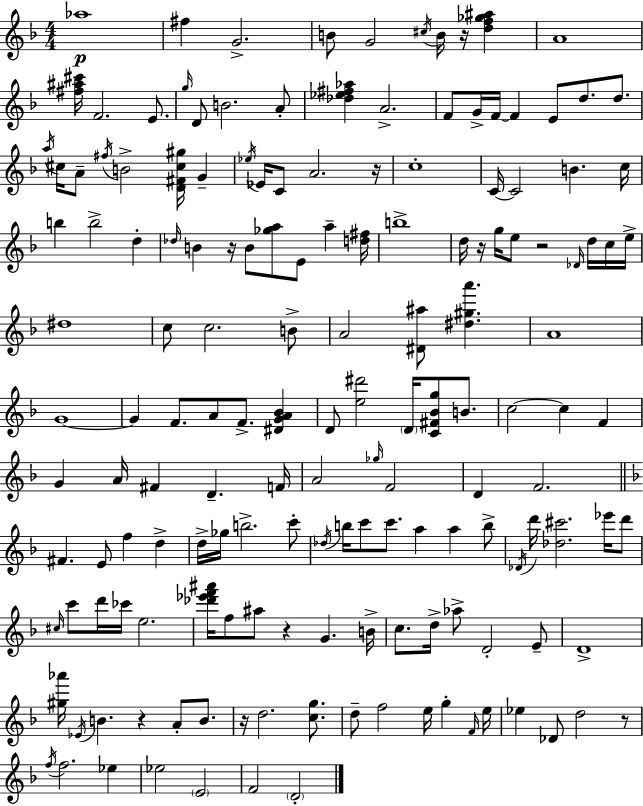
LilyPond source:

{
  \clef treble
  \numericTimeSignature
  \time 4/4
  \key f \major
  aes''1\p | fis''4 g'2.-> | b'8 g'2 \acciaccatura { cis''16 } b'16 r16 <d'' f'' ges'' ais''>4 | a'1 | \break <fis'' ais'' cis'''>16 f'2. e'8. | \grace { g''16 } d'8 b'2. a'8-. | <des'' ees'' fis'' aes''>4 a'2.-> | f'8 g'16-> f'16~ f'4 e'8 d''8. d''8. | \break \acciaccatura { a''16 } cis''16 a'8-- \acciaccatura { fis''16 } b'2-> <d' fis' cis'' gis''>16 g'4-- | \acciaccatura { ees''16 } ees'16 c'8 a'2. r16 | c''1-. | c'16~ c'2 b'4. c''16 | \break b''4 b''2-> d''4-. | \grace { des''16 } b'4 r16 b'8 <ges'' a''>8 e'8 a''4-- <d'' fis''>16 | b''1-> | d''16 r16 g''16 e''8 r2 \grace { des'16 } d''16 c''16 e''16-> | \break dis''1 | c''8 c''2. b'8-> | a'2 <dis' ais''>8 <dis'' gis'' a'''>4. | a'1 | \break g'1~ | g'4 f'8. a'8 f'8.-> <dis' g' a' bes'>4 | d'8 <e'' dis'''>2 \parenthesize d'16 <c' fis' bes' g''>8 b'8. | c''2~ c''4 f'4 | \break g'4 a'16 fis'4 d'4.-- f'16 | a'2 \grace { ges''16 } f'2 | d'4 f'2. | \bar "||" \break \key f \major fis'4. e'8 f''4 d''4-> | d''16-> ges''16 b''2.-> c'''8-. | \acciaccatura { des''16 } b''16 c'''8 c'''8. a''4 a''4 b''8-> | \acciaccatura { des'16 } d'''16 <des'' cis'''>2. ees'''16 d'''8 | \break \grace { cis''16 } c'''8 d'''16 ces'''16 e''2. | <des''' ees''' f''' ais'''>16 f''8 ais''8 r4 g'4. b'16-> | c''8. d''16-> aes''8-> d'2-. e'8-- | d'1-> | \break <gis'' aes'''>16 \acciaccatura { ees'16 } b'4. r4 a'8-. b'8. | r16 d''2. <c'' g''>8. | d''8-- f''2 e''16 g''4-. \grace { f'16 } e''16 | ees''4 des'8 d''2 r8 | \break \acciaccatura { f''16 } f''2. ees''4 | ees''2 \parenthesize e'2 | f'2 \parenthesize d'2-. | \bar "|."
}